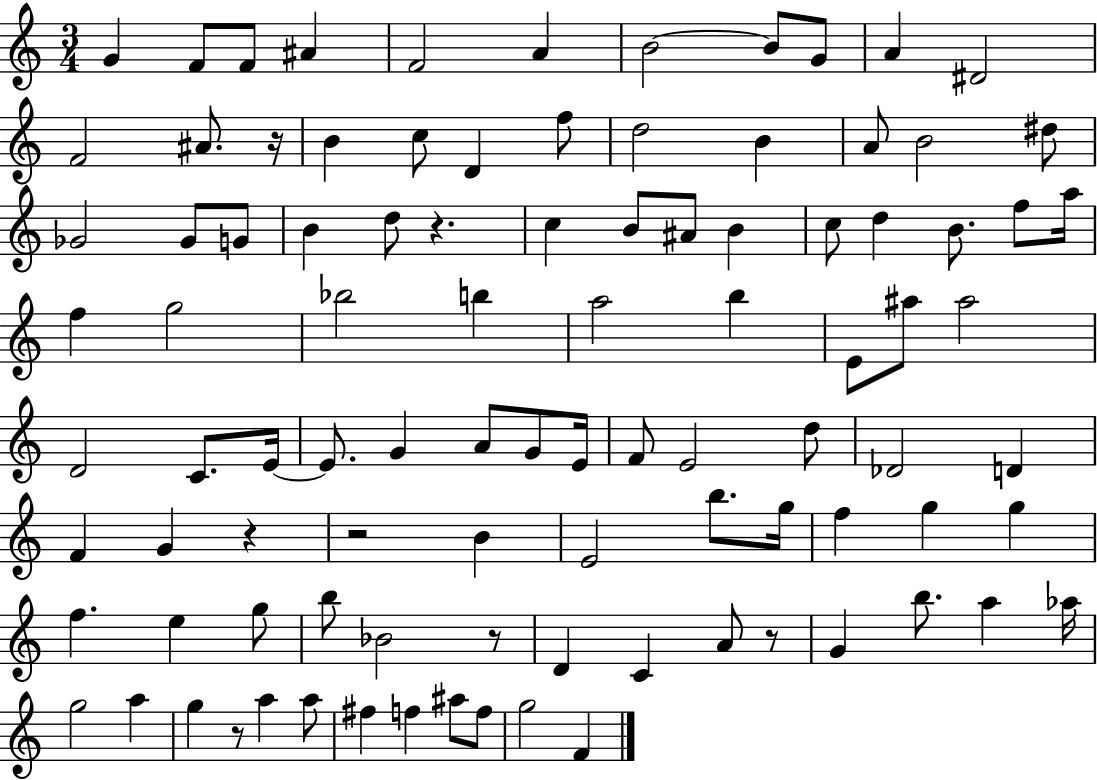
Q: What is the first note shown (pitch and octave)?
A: G4